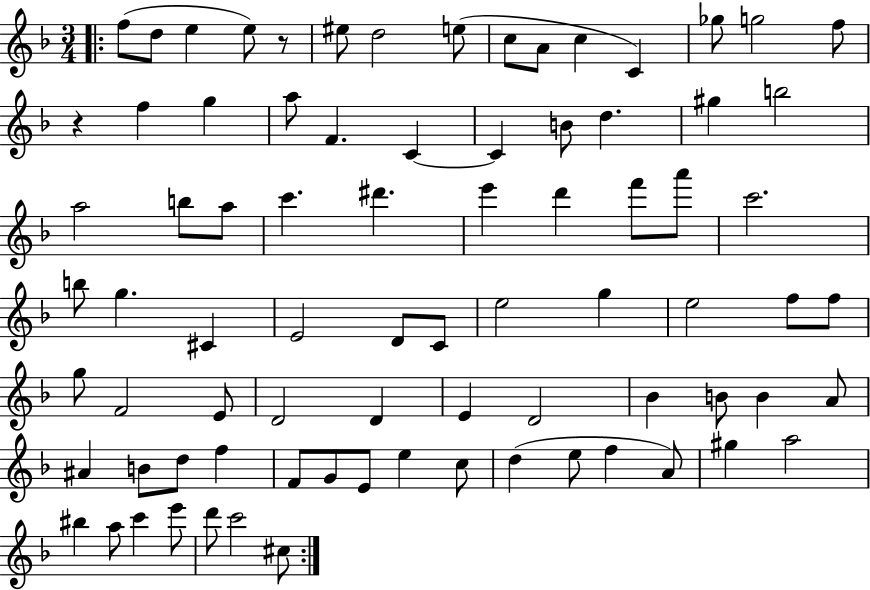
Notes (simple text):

F5/e D5/e E5/q E5/e R/e E#5/e D5/h E5/e C5/e A4/e C5/q C4/q Gb5/e G5/h F5/e R/q F5/q G5/q A5/e F4/q. C4/q C4/q B4/e D5/q. G#5/q B5/h A5/h B5/e A5/e C6/q. D#6/q. E6/q D6/q F6/e A6/e C6/h. B5/e G5/q. C#4/q E4/h D4/e C4/e E5/h G5/q E5/h F5/e F5/e G5/e F4/h E4/e D4/h D4/q E4/q D4/h Bb4/q B4/e B4/q A4/e A#4/q B4/e D5/e F5/q F4/e G4/e E4/e E5/q C5/e D5/q E5/e F5/q A4/e G#5/q A5/h B#5/q A5/e C6/q E6/e D6/e C6/h C#5/e